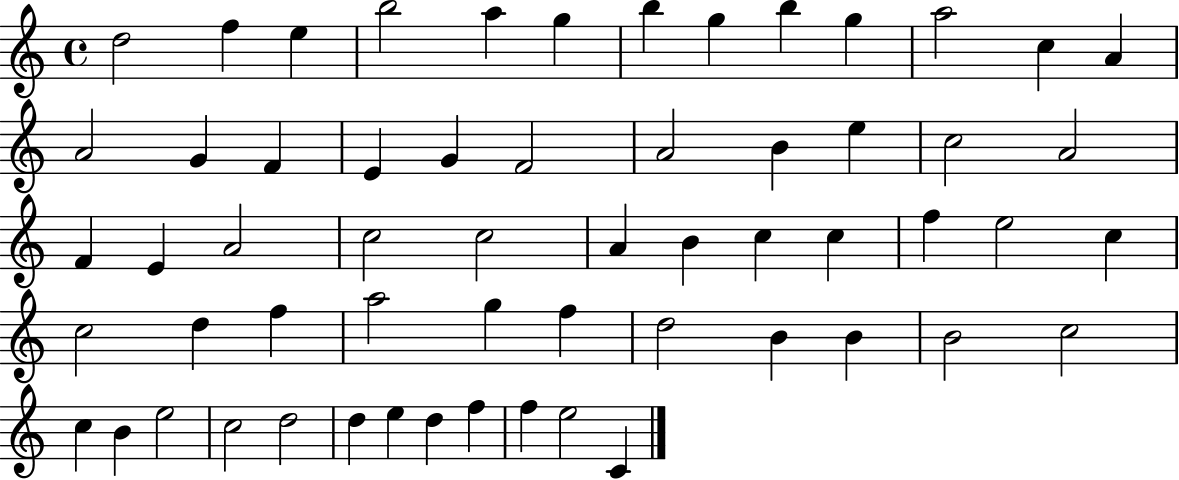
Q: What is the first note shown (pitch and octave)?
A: D5